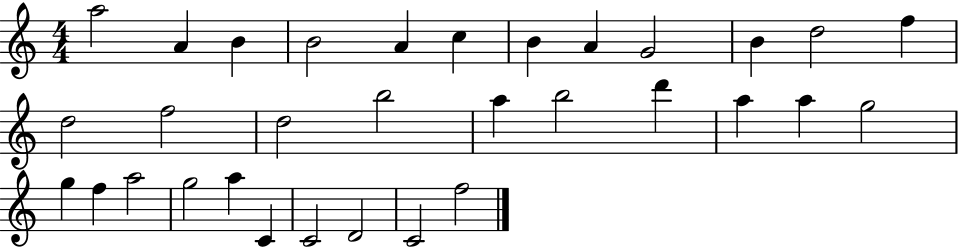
{
  \clef treble
  \numericTimeSignature
  \time 4/4
  \key c \major
  a''2 a'4 b'4 | b'2 a'4 c''4 | b'4 a'4 g'2 | b'4 d''2 f''4 | \break d''2 f''2 | d''2 b''2 | a''4 b''2 d'''4 | a''4 a''4 g''2 | \break g''4 f''4 a''2 | g''2 a''4 c'4 | c'2 d'2 | c'2 f''2 | \break \bar "|."
}